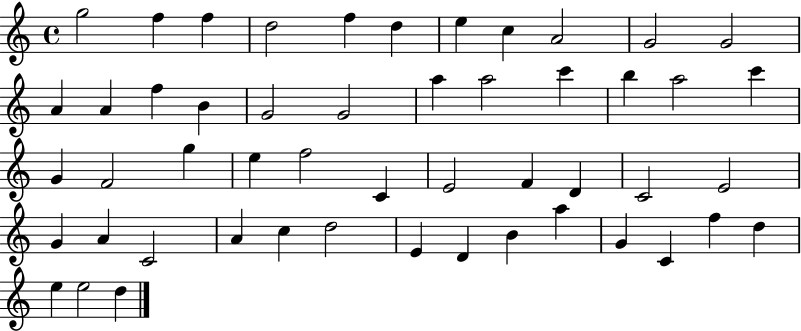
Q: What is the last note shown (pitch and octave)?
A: D5